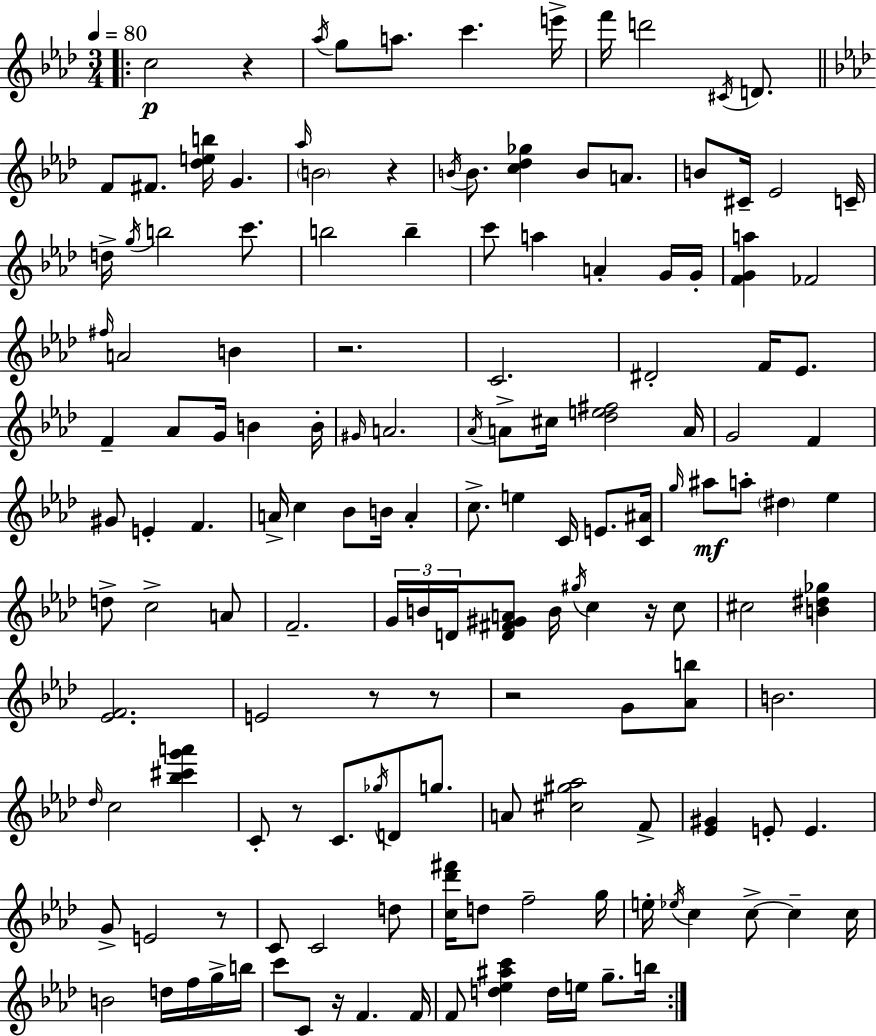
C5/h R/q {Ab5/s} G5/e A5/e. C6/q. E6/s F6/s D6/h {C#4/s} D4/e. F4/e F#4/e. [Db5,E5,B5]/s G4/q. {Ab5/s} B4/h R/q {B4/s} B4/e. [C5,Db5,Gb5]/q B4/e A4/e. B4/e C#4/s Eb4/h C4/s D5/s {G5/s} B5/h C6/e. B5/h B5/q C6/e A5/q A4/q G4/s G4/s [F4,G4,A5]/q Fb4/h {F#5/s} A4/h B4/q R/h. C4/h. D#4/h F4/s Eb4/e. F4/q Ab4/e G4/s B4/q B4/s {G#4/s} A4/h. {Ab4/s} A4/e C#5/s [Db5,E5,F#5]/h A4/s G4/h F4/q G#4/e E4/q F4/q. A4/s C5/q Bb4/e B4/s A4/q C5/e. E5/q C4/s E4/e. [C4,A#4]/s {G5/s} A#5/e A5/e D#5/q Eb5/q D5/e C5/h A4/e F4/h. 3(G4/s B4/s D4/s) [D4,F#4,G#4,A4]/e B4/s {G#5/s} C5/q R/s C5/e C#5/h [B4,D#5,Gb5]/q [Eb4,F4]/h. E4/h R/e R/e R/h G4/e [Ab4,B5]/e B4/h. {Db5/s} C5/h [Bb5,C#6,G6,A6]/q C4/e R/e C4/e. {Gb5/s} D4/e G5/e. A4/e [C#5,G#5,Ab5]/h F4/e [Eb4,G#4]/q E4/e E4/q. G4/e E4/h R/e C4/e C4/h D5/e [C5,Db6,F#6]/s D5/e F5/h G5/s E5/s {Eb5/s} C5/q C5/e C5/q C5/s B4/h D5/s F5/s G5/s B5/s C6/e C4/e R/s F4/q. F4/s F4/e [D5,Eb5,A#5,C6]/q D5/s E5/s G5/e. B5/s